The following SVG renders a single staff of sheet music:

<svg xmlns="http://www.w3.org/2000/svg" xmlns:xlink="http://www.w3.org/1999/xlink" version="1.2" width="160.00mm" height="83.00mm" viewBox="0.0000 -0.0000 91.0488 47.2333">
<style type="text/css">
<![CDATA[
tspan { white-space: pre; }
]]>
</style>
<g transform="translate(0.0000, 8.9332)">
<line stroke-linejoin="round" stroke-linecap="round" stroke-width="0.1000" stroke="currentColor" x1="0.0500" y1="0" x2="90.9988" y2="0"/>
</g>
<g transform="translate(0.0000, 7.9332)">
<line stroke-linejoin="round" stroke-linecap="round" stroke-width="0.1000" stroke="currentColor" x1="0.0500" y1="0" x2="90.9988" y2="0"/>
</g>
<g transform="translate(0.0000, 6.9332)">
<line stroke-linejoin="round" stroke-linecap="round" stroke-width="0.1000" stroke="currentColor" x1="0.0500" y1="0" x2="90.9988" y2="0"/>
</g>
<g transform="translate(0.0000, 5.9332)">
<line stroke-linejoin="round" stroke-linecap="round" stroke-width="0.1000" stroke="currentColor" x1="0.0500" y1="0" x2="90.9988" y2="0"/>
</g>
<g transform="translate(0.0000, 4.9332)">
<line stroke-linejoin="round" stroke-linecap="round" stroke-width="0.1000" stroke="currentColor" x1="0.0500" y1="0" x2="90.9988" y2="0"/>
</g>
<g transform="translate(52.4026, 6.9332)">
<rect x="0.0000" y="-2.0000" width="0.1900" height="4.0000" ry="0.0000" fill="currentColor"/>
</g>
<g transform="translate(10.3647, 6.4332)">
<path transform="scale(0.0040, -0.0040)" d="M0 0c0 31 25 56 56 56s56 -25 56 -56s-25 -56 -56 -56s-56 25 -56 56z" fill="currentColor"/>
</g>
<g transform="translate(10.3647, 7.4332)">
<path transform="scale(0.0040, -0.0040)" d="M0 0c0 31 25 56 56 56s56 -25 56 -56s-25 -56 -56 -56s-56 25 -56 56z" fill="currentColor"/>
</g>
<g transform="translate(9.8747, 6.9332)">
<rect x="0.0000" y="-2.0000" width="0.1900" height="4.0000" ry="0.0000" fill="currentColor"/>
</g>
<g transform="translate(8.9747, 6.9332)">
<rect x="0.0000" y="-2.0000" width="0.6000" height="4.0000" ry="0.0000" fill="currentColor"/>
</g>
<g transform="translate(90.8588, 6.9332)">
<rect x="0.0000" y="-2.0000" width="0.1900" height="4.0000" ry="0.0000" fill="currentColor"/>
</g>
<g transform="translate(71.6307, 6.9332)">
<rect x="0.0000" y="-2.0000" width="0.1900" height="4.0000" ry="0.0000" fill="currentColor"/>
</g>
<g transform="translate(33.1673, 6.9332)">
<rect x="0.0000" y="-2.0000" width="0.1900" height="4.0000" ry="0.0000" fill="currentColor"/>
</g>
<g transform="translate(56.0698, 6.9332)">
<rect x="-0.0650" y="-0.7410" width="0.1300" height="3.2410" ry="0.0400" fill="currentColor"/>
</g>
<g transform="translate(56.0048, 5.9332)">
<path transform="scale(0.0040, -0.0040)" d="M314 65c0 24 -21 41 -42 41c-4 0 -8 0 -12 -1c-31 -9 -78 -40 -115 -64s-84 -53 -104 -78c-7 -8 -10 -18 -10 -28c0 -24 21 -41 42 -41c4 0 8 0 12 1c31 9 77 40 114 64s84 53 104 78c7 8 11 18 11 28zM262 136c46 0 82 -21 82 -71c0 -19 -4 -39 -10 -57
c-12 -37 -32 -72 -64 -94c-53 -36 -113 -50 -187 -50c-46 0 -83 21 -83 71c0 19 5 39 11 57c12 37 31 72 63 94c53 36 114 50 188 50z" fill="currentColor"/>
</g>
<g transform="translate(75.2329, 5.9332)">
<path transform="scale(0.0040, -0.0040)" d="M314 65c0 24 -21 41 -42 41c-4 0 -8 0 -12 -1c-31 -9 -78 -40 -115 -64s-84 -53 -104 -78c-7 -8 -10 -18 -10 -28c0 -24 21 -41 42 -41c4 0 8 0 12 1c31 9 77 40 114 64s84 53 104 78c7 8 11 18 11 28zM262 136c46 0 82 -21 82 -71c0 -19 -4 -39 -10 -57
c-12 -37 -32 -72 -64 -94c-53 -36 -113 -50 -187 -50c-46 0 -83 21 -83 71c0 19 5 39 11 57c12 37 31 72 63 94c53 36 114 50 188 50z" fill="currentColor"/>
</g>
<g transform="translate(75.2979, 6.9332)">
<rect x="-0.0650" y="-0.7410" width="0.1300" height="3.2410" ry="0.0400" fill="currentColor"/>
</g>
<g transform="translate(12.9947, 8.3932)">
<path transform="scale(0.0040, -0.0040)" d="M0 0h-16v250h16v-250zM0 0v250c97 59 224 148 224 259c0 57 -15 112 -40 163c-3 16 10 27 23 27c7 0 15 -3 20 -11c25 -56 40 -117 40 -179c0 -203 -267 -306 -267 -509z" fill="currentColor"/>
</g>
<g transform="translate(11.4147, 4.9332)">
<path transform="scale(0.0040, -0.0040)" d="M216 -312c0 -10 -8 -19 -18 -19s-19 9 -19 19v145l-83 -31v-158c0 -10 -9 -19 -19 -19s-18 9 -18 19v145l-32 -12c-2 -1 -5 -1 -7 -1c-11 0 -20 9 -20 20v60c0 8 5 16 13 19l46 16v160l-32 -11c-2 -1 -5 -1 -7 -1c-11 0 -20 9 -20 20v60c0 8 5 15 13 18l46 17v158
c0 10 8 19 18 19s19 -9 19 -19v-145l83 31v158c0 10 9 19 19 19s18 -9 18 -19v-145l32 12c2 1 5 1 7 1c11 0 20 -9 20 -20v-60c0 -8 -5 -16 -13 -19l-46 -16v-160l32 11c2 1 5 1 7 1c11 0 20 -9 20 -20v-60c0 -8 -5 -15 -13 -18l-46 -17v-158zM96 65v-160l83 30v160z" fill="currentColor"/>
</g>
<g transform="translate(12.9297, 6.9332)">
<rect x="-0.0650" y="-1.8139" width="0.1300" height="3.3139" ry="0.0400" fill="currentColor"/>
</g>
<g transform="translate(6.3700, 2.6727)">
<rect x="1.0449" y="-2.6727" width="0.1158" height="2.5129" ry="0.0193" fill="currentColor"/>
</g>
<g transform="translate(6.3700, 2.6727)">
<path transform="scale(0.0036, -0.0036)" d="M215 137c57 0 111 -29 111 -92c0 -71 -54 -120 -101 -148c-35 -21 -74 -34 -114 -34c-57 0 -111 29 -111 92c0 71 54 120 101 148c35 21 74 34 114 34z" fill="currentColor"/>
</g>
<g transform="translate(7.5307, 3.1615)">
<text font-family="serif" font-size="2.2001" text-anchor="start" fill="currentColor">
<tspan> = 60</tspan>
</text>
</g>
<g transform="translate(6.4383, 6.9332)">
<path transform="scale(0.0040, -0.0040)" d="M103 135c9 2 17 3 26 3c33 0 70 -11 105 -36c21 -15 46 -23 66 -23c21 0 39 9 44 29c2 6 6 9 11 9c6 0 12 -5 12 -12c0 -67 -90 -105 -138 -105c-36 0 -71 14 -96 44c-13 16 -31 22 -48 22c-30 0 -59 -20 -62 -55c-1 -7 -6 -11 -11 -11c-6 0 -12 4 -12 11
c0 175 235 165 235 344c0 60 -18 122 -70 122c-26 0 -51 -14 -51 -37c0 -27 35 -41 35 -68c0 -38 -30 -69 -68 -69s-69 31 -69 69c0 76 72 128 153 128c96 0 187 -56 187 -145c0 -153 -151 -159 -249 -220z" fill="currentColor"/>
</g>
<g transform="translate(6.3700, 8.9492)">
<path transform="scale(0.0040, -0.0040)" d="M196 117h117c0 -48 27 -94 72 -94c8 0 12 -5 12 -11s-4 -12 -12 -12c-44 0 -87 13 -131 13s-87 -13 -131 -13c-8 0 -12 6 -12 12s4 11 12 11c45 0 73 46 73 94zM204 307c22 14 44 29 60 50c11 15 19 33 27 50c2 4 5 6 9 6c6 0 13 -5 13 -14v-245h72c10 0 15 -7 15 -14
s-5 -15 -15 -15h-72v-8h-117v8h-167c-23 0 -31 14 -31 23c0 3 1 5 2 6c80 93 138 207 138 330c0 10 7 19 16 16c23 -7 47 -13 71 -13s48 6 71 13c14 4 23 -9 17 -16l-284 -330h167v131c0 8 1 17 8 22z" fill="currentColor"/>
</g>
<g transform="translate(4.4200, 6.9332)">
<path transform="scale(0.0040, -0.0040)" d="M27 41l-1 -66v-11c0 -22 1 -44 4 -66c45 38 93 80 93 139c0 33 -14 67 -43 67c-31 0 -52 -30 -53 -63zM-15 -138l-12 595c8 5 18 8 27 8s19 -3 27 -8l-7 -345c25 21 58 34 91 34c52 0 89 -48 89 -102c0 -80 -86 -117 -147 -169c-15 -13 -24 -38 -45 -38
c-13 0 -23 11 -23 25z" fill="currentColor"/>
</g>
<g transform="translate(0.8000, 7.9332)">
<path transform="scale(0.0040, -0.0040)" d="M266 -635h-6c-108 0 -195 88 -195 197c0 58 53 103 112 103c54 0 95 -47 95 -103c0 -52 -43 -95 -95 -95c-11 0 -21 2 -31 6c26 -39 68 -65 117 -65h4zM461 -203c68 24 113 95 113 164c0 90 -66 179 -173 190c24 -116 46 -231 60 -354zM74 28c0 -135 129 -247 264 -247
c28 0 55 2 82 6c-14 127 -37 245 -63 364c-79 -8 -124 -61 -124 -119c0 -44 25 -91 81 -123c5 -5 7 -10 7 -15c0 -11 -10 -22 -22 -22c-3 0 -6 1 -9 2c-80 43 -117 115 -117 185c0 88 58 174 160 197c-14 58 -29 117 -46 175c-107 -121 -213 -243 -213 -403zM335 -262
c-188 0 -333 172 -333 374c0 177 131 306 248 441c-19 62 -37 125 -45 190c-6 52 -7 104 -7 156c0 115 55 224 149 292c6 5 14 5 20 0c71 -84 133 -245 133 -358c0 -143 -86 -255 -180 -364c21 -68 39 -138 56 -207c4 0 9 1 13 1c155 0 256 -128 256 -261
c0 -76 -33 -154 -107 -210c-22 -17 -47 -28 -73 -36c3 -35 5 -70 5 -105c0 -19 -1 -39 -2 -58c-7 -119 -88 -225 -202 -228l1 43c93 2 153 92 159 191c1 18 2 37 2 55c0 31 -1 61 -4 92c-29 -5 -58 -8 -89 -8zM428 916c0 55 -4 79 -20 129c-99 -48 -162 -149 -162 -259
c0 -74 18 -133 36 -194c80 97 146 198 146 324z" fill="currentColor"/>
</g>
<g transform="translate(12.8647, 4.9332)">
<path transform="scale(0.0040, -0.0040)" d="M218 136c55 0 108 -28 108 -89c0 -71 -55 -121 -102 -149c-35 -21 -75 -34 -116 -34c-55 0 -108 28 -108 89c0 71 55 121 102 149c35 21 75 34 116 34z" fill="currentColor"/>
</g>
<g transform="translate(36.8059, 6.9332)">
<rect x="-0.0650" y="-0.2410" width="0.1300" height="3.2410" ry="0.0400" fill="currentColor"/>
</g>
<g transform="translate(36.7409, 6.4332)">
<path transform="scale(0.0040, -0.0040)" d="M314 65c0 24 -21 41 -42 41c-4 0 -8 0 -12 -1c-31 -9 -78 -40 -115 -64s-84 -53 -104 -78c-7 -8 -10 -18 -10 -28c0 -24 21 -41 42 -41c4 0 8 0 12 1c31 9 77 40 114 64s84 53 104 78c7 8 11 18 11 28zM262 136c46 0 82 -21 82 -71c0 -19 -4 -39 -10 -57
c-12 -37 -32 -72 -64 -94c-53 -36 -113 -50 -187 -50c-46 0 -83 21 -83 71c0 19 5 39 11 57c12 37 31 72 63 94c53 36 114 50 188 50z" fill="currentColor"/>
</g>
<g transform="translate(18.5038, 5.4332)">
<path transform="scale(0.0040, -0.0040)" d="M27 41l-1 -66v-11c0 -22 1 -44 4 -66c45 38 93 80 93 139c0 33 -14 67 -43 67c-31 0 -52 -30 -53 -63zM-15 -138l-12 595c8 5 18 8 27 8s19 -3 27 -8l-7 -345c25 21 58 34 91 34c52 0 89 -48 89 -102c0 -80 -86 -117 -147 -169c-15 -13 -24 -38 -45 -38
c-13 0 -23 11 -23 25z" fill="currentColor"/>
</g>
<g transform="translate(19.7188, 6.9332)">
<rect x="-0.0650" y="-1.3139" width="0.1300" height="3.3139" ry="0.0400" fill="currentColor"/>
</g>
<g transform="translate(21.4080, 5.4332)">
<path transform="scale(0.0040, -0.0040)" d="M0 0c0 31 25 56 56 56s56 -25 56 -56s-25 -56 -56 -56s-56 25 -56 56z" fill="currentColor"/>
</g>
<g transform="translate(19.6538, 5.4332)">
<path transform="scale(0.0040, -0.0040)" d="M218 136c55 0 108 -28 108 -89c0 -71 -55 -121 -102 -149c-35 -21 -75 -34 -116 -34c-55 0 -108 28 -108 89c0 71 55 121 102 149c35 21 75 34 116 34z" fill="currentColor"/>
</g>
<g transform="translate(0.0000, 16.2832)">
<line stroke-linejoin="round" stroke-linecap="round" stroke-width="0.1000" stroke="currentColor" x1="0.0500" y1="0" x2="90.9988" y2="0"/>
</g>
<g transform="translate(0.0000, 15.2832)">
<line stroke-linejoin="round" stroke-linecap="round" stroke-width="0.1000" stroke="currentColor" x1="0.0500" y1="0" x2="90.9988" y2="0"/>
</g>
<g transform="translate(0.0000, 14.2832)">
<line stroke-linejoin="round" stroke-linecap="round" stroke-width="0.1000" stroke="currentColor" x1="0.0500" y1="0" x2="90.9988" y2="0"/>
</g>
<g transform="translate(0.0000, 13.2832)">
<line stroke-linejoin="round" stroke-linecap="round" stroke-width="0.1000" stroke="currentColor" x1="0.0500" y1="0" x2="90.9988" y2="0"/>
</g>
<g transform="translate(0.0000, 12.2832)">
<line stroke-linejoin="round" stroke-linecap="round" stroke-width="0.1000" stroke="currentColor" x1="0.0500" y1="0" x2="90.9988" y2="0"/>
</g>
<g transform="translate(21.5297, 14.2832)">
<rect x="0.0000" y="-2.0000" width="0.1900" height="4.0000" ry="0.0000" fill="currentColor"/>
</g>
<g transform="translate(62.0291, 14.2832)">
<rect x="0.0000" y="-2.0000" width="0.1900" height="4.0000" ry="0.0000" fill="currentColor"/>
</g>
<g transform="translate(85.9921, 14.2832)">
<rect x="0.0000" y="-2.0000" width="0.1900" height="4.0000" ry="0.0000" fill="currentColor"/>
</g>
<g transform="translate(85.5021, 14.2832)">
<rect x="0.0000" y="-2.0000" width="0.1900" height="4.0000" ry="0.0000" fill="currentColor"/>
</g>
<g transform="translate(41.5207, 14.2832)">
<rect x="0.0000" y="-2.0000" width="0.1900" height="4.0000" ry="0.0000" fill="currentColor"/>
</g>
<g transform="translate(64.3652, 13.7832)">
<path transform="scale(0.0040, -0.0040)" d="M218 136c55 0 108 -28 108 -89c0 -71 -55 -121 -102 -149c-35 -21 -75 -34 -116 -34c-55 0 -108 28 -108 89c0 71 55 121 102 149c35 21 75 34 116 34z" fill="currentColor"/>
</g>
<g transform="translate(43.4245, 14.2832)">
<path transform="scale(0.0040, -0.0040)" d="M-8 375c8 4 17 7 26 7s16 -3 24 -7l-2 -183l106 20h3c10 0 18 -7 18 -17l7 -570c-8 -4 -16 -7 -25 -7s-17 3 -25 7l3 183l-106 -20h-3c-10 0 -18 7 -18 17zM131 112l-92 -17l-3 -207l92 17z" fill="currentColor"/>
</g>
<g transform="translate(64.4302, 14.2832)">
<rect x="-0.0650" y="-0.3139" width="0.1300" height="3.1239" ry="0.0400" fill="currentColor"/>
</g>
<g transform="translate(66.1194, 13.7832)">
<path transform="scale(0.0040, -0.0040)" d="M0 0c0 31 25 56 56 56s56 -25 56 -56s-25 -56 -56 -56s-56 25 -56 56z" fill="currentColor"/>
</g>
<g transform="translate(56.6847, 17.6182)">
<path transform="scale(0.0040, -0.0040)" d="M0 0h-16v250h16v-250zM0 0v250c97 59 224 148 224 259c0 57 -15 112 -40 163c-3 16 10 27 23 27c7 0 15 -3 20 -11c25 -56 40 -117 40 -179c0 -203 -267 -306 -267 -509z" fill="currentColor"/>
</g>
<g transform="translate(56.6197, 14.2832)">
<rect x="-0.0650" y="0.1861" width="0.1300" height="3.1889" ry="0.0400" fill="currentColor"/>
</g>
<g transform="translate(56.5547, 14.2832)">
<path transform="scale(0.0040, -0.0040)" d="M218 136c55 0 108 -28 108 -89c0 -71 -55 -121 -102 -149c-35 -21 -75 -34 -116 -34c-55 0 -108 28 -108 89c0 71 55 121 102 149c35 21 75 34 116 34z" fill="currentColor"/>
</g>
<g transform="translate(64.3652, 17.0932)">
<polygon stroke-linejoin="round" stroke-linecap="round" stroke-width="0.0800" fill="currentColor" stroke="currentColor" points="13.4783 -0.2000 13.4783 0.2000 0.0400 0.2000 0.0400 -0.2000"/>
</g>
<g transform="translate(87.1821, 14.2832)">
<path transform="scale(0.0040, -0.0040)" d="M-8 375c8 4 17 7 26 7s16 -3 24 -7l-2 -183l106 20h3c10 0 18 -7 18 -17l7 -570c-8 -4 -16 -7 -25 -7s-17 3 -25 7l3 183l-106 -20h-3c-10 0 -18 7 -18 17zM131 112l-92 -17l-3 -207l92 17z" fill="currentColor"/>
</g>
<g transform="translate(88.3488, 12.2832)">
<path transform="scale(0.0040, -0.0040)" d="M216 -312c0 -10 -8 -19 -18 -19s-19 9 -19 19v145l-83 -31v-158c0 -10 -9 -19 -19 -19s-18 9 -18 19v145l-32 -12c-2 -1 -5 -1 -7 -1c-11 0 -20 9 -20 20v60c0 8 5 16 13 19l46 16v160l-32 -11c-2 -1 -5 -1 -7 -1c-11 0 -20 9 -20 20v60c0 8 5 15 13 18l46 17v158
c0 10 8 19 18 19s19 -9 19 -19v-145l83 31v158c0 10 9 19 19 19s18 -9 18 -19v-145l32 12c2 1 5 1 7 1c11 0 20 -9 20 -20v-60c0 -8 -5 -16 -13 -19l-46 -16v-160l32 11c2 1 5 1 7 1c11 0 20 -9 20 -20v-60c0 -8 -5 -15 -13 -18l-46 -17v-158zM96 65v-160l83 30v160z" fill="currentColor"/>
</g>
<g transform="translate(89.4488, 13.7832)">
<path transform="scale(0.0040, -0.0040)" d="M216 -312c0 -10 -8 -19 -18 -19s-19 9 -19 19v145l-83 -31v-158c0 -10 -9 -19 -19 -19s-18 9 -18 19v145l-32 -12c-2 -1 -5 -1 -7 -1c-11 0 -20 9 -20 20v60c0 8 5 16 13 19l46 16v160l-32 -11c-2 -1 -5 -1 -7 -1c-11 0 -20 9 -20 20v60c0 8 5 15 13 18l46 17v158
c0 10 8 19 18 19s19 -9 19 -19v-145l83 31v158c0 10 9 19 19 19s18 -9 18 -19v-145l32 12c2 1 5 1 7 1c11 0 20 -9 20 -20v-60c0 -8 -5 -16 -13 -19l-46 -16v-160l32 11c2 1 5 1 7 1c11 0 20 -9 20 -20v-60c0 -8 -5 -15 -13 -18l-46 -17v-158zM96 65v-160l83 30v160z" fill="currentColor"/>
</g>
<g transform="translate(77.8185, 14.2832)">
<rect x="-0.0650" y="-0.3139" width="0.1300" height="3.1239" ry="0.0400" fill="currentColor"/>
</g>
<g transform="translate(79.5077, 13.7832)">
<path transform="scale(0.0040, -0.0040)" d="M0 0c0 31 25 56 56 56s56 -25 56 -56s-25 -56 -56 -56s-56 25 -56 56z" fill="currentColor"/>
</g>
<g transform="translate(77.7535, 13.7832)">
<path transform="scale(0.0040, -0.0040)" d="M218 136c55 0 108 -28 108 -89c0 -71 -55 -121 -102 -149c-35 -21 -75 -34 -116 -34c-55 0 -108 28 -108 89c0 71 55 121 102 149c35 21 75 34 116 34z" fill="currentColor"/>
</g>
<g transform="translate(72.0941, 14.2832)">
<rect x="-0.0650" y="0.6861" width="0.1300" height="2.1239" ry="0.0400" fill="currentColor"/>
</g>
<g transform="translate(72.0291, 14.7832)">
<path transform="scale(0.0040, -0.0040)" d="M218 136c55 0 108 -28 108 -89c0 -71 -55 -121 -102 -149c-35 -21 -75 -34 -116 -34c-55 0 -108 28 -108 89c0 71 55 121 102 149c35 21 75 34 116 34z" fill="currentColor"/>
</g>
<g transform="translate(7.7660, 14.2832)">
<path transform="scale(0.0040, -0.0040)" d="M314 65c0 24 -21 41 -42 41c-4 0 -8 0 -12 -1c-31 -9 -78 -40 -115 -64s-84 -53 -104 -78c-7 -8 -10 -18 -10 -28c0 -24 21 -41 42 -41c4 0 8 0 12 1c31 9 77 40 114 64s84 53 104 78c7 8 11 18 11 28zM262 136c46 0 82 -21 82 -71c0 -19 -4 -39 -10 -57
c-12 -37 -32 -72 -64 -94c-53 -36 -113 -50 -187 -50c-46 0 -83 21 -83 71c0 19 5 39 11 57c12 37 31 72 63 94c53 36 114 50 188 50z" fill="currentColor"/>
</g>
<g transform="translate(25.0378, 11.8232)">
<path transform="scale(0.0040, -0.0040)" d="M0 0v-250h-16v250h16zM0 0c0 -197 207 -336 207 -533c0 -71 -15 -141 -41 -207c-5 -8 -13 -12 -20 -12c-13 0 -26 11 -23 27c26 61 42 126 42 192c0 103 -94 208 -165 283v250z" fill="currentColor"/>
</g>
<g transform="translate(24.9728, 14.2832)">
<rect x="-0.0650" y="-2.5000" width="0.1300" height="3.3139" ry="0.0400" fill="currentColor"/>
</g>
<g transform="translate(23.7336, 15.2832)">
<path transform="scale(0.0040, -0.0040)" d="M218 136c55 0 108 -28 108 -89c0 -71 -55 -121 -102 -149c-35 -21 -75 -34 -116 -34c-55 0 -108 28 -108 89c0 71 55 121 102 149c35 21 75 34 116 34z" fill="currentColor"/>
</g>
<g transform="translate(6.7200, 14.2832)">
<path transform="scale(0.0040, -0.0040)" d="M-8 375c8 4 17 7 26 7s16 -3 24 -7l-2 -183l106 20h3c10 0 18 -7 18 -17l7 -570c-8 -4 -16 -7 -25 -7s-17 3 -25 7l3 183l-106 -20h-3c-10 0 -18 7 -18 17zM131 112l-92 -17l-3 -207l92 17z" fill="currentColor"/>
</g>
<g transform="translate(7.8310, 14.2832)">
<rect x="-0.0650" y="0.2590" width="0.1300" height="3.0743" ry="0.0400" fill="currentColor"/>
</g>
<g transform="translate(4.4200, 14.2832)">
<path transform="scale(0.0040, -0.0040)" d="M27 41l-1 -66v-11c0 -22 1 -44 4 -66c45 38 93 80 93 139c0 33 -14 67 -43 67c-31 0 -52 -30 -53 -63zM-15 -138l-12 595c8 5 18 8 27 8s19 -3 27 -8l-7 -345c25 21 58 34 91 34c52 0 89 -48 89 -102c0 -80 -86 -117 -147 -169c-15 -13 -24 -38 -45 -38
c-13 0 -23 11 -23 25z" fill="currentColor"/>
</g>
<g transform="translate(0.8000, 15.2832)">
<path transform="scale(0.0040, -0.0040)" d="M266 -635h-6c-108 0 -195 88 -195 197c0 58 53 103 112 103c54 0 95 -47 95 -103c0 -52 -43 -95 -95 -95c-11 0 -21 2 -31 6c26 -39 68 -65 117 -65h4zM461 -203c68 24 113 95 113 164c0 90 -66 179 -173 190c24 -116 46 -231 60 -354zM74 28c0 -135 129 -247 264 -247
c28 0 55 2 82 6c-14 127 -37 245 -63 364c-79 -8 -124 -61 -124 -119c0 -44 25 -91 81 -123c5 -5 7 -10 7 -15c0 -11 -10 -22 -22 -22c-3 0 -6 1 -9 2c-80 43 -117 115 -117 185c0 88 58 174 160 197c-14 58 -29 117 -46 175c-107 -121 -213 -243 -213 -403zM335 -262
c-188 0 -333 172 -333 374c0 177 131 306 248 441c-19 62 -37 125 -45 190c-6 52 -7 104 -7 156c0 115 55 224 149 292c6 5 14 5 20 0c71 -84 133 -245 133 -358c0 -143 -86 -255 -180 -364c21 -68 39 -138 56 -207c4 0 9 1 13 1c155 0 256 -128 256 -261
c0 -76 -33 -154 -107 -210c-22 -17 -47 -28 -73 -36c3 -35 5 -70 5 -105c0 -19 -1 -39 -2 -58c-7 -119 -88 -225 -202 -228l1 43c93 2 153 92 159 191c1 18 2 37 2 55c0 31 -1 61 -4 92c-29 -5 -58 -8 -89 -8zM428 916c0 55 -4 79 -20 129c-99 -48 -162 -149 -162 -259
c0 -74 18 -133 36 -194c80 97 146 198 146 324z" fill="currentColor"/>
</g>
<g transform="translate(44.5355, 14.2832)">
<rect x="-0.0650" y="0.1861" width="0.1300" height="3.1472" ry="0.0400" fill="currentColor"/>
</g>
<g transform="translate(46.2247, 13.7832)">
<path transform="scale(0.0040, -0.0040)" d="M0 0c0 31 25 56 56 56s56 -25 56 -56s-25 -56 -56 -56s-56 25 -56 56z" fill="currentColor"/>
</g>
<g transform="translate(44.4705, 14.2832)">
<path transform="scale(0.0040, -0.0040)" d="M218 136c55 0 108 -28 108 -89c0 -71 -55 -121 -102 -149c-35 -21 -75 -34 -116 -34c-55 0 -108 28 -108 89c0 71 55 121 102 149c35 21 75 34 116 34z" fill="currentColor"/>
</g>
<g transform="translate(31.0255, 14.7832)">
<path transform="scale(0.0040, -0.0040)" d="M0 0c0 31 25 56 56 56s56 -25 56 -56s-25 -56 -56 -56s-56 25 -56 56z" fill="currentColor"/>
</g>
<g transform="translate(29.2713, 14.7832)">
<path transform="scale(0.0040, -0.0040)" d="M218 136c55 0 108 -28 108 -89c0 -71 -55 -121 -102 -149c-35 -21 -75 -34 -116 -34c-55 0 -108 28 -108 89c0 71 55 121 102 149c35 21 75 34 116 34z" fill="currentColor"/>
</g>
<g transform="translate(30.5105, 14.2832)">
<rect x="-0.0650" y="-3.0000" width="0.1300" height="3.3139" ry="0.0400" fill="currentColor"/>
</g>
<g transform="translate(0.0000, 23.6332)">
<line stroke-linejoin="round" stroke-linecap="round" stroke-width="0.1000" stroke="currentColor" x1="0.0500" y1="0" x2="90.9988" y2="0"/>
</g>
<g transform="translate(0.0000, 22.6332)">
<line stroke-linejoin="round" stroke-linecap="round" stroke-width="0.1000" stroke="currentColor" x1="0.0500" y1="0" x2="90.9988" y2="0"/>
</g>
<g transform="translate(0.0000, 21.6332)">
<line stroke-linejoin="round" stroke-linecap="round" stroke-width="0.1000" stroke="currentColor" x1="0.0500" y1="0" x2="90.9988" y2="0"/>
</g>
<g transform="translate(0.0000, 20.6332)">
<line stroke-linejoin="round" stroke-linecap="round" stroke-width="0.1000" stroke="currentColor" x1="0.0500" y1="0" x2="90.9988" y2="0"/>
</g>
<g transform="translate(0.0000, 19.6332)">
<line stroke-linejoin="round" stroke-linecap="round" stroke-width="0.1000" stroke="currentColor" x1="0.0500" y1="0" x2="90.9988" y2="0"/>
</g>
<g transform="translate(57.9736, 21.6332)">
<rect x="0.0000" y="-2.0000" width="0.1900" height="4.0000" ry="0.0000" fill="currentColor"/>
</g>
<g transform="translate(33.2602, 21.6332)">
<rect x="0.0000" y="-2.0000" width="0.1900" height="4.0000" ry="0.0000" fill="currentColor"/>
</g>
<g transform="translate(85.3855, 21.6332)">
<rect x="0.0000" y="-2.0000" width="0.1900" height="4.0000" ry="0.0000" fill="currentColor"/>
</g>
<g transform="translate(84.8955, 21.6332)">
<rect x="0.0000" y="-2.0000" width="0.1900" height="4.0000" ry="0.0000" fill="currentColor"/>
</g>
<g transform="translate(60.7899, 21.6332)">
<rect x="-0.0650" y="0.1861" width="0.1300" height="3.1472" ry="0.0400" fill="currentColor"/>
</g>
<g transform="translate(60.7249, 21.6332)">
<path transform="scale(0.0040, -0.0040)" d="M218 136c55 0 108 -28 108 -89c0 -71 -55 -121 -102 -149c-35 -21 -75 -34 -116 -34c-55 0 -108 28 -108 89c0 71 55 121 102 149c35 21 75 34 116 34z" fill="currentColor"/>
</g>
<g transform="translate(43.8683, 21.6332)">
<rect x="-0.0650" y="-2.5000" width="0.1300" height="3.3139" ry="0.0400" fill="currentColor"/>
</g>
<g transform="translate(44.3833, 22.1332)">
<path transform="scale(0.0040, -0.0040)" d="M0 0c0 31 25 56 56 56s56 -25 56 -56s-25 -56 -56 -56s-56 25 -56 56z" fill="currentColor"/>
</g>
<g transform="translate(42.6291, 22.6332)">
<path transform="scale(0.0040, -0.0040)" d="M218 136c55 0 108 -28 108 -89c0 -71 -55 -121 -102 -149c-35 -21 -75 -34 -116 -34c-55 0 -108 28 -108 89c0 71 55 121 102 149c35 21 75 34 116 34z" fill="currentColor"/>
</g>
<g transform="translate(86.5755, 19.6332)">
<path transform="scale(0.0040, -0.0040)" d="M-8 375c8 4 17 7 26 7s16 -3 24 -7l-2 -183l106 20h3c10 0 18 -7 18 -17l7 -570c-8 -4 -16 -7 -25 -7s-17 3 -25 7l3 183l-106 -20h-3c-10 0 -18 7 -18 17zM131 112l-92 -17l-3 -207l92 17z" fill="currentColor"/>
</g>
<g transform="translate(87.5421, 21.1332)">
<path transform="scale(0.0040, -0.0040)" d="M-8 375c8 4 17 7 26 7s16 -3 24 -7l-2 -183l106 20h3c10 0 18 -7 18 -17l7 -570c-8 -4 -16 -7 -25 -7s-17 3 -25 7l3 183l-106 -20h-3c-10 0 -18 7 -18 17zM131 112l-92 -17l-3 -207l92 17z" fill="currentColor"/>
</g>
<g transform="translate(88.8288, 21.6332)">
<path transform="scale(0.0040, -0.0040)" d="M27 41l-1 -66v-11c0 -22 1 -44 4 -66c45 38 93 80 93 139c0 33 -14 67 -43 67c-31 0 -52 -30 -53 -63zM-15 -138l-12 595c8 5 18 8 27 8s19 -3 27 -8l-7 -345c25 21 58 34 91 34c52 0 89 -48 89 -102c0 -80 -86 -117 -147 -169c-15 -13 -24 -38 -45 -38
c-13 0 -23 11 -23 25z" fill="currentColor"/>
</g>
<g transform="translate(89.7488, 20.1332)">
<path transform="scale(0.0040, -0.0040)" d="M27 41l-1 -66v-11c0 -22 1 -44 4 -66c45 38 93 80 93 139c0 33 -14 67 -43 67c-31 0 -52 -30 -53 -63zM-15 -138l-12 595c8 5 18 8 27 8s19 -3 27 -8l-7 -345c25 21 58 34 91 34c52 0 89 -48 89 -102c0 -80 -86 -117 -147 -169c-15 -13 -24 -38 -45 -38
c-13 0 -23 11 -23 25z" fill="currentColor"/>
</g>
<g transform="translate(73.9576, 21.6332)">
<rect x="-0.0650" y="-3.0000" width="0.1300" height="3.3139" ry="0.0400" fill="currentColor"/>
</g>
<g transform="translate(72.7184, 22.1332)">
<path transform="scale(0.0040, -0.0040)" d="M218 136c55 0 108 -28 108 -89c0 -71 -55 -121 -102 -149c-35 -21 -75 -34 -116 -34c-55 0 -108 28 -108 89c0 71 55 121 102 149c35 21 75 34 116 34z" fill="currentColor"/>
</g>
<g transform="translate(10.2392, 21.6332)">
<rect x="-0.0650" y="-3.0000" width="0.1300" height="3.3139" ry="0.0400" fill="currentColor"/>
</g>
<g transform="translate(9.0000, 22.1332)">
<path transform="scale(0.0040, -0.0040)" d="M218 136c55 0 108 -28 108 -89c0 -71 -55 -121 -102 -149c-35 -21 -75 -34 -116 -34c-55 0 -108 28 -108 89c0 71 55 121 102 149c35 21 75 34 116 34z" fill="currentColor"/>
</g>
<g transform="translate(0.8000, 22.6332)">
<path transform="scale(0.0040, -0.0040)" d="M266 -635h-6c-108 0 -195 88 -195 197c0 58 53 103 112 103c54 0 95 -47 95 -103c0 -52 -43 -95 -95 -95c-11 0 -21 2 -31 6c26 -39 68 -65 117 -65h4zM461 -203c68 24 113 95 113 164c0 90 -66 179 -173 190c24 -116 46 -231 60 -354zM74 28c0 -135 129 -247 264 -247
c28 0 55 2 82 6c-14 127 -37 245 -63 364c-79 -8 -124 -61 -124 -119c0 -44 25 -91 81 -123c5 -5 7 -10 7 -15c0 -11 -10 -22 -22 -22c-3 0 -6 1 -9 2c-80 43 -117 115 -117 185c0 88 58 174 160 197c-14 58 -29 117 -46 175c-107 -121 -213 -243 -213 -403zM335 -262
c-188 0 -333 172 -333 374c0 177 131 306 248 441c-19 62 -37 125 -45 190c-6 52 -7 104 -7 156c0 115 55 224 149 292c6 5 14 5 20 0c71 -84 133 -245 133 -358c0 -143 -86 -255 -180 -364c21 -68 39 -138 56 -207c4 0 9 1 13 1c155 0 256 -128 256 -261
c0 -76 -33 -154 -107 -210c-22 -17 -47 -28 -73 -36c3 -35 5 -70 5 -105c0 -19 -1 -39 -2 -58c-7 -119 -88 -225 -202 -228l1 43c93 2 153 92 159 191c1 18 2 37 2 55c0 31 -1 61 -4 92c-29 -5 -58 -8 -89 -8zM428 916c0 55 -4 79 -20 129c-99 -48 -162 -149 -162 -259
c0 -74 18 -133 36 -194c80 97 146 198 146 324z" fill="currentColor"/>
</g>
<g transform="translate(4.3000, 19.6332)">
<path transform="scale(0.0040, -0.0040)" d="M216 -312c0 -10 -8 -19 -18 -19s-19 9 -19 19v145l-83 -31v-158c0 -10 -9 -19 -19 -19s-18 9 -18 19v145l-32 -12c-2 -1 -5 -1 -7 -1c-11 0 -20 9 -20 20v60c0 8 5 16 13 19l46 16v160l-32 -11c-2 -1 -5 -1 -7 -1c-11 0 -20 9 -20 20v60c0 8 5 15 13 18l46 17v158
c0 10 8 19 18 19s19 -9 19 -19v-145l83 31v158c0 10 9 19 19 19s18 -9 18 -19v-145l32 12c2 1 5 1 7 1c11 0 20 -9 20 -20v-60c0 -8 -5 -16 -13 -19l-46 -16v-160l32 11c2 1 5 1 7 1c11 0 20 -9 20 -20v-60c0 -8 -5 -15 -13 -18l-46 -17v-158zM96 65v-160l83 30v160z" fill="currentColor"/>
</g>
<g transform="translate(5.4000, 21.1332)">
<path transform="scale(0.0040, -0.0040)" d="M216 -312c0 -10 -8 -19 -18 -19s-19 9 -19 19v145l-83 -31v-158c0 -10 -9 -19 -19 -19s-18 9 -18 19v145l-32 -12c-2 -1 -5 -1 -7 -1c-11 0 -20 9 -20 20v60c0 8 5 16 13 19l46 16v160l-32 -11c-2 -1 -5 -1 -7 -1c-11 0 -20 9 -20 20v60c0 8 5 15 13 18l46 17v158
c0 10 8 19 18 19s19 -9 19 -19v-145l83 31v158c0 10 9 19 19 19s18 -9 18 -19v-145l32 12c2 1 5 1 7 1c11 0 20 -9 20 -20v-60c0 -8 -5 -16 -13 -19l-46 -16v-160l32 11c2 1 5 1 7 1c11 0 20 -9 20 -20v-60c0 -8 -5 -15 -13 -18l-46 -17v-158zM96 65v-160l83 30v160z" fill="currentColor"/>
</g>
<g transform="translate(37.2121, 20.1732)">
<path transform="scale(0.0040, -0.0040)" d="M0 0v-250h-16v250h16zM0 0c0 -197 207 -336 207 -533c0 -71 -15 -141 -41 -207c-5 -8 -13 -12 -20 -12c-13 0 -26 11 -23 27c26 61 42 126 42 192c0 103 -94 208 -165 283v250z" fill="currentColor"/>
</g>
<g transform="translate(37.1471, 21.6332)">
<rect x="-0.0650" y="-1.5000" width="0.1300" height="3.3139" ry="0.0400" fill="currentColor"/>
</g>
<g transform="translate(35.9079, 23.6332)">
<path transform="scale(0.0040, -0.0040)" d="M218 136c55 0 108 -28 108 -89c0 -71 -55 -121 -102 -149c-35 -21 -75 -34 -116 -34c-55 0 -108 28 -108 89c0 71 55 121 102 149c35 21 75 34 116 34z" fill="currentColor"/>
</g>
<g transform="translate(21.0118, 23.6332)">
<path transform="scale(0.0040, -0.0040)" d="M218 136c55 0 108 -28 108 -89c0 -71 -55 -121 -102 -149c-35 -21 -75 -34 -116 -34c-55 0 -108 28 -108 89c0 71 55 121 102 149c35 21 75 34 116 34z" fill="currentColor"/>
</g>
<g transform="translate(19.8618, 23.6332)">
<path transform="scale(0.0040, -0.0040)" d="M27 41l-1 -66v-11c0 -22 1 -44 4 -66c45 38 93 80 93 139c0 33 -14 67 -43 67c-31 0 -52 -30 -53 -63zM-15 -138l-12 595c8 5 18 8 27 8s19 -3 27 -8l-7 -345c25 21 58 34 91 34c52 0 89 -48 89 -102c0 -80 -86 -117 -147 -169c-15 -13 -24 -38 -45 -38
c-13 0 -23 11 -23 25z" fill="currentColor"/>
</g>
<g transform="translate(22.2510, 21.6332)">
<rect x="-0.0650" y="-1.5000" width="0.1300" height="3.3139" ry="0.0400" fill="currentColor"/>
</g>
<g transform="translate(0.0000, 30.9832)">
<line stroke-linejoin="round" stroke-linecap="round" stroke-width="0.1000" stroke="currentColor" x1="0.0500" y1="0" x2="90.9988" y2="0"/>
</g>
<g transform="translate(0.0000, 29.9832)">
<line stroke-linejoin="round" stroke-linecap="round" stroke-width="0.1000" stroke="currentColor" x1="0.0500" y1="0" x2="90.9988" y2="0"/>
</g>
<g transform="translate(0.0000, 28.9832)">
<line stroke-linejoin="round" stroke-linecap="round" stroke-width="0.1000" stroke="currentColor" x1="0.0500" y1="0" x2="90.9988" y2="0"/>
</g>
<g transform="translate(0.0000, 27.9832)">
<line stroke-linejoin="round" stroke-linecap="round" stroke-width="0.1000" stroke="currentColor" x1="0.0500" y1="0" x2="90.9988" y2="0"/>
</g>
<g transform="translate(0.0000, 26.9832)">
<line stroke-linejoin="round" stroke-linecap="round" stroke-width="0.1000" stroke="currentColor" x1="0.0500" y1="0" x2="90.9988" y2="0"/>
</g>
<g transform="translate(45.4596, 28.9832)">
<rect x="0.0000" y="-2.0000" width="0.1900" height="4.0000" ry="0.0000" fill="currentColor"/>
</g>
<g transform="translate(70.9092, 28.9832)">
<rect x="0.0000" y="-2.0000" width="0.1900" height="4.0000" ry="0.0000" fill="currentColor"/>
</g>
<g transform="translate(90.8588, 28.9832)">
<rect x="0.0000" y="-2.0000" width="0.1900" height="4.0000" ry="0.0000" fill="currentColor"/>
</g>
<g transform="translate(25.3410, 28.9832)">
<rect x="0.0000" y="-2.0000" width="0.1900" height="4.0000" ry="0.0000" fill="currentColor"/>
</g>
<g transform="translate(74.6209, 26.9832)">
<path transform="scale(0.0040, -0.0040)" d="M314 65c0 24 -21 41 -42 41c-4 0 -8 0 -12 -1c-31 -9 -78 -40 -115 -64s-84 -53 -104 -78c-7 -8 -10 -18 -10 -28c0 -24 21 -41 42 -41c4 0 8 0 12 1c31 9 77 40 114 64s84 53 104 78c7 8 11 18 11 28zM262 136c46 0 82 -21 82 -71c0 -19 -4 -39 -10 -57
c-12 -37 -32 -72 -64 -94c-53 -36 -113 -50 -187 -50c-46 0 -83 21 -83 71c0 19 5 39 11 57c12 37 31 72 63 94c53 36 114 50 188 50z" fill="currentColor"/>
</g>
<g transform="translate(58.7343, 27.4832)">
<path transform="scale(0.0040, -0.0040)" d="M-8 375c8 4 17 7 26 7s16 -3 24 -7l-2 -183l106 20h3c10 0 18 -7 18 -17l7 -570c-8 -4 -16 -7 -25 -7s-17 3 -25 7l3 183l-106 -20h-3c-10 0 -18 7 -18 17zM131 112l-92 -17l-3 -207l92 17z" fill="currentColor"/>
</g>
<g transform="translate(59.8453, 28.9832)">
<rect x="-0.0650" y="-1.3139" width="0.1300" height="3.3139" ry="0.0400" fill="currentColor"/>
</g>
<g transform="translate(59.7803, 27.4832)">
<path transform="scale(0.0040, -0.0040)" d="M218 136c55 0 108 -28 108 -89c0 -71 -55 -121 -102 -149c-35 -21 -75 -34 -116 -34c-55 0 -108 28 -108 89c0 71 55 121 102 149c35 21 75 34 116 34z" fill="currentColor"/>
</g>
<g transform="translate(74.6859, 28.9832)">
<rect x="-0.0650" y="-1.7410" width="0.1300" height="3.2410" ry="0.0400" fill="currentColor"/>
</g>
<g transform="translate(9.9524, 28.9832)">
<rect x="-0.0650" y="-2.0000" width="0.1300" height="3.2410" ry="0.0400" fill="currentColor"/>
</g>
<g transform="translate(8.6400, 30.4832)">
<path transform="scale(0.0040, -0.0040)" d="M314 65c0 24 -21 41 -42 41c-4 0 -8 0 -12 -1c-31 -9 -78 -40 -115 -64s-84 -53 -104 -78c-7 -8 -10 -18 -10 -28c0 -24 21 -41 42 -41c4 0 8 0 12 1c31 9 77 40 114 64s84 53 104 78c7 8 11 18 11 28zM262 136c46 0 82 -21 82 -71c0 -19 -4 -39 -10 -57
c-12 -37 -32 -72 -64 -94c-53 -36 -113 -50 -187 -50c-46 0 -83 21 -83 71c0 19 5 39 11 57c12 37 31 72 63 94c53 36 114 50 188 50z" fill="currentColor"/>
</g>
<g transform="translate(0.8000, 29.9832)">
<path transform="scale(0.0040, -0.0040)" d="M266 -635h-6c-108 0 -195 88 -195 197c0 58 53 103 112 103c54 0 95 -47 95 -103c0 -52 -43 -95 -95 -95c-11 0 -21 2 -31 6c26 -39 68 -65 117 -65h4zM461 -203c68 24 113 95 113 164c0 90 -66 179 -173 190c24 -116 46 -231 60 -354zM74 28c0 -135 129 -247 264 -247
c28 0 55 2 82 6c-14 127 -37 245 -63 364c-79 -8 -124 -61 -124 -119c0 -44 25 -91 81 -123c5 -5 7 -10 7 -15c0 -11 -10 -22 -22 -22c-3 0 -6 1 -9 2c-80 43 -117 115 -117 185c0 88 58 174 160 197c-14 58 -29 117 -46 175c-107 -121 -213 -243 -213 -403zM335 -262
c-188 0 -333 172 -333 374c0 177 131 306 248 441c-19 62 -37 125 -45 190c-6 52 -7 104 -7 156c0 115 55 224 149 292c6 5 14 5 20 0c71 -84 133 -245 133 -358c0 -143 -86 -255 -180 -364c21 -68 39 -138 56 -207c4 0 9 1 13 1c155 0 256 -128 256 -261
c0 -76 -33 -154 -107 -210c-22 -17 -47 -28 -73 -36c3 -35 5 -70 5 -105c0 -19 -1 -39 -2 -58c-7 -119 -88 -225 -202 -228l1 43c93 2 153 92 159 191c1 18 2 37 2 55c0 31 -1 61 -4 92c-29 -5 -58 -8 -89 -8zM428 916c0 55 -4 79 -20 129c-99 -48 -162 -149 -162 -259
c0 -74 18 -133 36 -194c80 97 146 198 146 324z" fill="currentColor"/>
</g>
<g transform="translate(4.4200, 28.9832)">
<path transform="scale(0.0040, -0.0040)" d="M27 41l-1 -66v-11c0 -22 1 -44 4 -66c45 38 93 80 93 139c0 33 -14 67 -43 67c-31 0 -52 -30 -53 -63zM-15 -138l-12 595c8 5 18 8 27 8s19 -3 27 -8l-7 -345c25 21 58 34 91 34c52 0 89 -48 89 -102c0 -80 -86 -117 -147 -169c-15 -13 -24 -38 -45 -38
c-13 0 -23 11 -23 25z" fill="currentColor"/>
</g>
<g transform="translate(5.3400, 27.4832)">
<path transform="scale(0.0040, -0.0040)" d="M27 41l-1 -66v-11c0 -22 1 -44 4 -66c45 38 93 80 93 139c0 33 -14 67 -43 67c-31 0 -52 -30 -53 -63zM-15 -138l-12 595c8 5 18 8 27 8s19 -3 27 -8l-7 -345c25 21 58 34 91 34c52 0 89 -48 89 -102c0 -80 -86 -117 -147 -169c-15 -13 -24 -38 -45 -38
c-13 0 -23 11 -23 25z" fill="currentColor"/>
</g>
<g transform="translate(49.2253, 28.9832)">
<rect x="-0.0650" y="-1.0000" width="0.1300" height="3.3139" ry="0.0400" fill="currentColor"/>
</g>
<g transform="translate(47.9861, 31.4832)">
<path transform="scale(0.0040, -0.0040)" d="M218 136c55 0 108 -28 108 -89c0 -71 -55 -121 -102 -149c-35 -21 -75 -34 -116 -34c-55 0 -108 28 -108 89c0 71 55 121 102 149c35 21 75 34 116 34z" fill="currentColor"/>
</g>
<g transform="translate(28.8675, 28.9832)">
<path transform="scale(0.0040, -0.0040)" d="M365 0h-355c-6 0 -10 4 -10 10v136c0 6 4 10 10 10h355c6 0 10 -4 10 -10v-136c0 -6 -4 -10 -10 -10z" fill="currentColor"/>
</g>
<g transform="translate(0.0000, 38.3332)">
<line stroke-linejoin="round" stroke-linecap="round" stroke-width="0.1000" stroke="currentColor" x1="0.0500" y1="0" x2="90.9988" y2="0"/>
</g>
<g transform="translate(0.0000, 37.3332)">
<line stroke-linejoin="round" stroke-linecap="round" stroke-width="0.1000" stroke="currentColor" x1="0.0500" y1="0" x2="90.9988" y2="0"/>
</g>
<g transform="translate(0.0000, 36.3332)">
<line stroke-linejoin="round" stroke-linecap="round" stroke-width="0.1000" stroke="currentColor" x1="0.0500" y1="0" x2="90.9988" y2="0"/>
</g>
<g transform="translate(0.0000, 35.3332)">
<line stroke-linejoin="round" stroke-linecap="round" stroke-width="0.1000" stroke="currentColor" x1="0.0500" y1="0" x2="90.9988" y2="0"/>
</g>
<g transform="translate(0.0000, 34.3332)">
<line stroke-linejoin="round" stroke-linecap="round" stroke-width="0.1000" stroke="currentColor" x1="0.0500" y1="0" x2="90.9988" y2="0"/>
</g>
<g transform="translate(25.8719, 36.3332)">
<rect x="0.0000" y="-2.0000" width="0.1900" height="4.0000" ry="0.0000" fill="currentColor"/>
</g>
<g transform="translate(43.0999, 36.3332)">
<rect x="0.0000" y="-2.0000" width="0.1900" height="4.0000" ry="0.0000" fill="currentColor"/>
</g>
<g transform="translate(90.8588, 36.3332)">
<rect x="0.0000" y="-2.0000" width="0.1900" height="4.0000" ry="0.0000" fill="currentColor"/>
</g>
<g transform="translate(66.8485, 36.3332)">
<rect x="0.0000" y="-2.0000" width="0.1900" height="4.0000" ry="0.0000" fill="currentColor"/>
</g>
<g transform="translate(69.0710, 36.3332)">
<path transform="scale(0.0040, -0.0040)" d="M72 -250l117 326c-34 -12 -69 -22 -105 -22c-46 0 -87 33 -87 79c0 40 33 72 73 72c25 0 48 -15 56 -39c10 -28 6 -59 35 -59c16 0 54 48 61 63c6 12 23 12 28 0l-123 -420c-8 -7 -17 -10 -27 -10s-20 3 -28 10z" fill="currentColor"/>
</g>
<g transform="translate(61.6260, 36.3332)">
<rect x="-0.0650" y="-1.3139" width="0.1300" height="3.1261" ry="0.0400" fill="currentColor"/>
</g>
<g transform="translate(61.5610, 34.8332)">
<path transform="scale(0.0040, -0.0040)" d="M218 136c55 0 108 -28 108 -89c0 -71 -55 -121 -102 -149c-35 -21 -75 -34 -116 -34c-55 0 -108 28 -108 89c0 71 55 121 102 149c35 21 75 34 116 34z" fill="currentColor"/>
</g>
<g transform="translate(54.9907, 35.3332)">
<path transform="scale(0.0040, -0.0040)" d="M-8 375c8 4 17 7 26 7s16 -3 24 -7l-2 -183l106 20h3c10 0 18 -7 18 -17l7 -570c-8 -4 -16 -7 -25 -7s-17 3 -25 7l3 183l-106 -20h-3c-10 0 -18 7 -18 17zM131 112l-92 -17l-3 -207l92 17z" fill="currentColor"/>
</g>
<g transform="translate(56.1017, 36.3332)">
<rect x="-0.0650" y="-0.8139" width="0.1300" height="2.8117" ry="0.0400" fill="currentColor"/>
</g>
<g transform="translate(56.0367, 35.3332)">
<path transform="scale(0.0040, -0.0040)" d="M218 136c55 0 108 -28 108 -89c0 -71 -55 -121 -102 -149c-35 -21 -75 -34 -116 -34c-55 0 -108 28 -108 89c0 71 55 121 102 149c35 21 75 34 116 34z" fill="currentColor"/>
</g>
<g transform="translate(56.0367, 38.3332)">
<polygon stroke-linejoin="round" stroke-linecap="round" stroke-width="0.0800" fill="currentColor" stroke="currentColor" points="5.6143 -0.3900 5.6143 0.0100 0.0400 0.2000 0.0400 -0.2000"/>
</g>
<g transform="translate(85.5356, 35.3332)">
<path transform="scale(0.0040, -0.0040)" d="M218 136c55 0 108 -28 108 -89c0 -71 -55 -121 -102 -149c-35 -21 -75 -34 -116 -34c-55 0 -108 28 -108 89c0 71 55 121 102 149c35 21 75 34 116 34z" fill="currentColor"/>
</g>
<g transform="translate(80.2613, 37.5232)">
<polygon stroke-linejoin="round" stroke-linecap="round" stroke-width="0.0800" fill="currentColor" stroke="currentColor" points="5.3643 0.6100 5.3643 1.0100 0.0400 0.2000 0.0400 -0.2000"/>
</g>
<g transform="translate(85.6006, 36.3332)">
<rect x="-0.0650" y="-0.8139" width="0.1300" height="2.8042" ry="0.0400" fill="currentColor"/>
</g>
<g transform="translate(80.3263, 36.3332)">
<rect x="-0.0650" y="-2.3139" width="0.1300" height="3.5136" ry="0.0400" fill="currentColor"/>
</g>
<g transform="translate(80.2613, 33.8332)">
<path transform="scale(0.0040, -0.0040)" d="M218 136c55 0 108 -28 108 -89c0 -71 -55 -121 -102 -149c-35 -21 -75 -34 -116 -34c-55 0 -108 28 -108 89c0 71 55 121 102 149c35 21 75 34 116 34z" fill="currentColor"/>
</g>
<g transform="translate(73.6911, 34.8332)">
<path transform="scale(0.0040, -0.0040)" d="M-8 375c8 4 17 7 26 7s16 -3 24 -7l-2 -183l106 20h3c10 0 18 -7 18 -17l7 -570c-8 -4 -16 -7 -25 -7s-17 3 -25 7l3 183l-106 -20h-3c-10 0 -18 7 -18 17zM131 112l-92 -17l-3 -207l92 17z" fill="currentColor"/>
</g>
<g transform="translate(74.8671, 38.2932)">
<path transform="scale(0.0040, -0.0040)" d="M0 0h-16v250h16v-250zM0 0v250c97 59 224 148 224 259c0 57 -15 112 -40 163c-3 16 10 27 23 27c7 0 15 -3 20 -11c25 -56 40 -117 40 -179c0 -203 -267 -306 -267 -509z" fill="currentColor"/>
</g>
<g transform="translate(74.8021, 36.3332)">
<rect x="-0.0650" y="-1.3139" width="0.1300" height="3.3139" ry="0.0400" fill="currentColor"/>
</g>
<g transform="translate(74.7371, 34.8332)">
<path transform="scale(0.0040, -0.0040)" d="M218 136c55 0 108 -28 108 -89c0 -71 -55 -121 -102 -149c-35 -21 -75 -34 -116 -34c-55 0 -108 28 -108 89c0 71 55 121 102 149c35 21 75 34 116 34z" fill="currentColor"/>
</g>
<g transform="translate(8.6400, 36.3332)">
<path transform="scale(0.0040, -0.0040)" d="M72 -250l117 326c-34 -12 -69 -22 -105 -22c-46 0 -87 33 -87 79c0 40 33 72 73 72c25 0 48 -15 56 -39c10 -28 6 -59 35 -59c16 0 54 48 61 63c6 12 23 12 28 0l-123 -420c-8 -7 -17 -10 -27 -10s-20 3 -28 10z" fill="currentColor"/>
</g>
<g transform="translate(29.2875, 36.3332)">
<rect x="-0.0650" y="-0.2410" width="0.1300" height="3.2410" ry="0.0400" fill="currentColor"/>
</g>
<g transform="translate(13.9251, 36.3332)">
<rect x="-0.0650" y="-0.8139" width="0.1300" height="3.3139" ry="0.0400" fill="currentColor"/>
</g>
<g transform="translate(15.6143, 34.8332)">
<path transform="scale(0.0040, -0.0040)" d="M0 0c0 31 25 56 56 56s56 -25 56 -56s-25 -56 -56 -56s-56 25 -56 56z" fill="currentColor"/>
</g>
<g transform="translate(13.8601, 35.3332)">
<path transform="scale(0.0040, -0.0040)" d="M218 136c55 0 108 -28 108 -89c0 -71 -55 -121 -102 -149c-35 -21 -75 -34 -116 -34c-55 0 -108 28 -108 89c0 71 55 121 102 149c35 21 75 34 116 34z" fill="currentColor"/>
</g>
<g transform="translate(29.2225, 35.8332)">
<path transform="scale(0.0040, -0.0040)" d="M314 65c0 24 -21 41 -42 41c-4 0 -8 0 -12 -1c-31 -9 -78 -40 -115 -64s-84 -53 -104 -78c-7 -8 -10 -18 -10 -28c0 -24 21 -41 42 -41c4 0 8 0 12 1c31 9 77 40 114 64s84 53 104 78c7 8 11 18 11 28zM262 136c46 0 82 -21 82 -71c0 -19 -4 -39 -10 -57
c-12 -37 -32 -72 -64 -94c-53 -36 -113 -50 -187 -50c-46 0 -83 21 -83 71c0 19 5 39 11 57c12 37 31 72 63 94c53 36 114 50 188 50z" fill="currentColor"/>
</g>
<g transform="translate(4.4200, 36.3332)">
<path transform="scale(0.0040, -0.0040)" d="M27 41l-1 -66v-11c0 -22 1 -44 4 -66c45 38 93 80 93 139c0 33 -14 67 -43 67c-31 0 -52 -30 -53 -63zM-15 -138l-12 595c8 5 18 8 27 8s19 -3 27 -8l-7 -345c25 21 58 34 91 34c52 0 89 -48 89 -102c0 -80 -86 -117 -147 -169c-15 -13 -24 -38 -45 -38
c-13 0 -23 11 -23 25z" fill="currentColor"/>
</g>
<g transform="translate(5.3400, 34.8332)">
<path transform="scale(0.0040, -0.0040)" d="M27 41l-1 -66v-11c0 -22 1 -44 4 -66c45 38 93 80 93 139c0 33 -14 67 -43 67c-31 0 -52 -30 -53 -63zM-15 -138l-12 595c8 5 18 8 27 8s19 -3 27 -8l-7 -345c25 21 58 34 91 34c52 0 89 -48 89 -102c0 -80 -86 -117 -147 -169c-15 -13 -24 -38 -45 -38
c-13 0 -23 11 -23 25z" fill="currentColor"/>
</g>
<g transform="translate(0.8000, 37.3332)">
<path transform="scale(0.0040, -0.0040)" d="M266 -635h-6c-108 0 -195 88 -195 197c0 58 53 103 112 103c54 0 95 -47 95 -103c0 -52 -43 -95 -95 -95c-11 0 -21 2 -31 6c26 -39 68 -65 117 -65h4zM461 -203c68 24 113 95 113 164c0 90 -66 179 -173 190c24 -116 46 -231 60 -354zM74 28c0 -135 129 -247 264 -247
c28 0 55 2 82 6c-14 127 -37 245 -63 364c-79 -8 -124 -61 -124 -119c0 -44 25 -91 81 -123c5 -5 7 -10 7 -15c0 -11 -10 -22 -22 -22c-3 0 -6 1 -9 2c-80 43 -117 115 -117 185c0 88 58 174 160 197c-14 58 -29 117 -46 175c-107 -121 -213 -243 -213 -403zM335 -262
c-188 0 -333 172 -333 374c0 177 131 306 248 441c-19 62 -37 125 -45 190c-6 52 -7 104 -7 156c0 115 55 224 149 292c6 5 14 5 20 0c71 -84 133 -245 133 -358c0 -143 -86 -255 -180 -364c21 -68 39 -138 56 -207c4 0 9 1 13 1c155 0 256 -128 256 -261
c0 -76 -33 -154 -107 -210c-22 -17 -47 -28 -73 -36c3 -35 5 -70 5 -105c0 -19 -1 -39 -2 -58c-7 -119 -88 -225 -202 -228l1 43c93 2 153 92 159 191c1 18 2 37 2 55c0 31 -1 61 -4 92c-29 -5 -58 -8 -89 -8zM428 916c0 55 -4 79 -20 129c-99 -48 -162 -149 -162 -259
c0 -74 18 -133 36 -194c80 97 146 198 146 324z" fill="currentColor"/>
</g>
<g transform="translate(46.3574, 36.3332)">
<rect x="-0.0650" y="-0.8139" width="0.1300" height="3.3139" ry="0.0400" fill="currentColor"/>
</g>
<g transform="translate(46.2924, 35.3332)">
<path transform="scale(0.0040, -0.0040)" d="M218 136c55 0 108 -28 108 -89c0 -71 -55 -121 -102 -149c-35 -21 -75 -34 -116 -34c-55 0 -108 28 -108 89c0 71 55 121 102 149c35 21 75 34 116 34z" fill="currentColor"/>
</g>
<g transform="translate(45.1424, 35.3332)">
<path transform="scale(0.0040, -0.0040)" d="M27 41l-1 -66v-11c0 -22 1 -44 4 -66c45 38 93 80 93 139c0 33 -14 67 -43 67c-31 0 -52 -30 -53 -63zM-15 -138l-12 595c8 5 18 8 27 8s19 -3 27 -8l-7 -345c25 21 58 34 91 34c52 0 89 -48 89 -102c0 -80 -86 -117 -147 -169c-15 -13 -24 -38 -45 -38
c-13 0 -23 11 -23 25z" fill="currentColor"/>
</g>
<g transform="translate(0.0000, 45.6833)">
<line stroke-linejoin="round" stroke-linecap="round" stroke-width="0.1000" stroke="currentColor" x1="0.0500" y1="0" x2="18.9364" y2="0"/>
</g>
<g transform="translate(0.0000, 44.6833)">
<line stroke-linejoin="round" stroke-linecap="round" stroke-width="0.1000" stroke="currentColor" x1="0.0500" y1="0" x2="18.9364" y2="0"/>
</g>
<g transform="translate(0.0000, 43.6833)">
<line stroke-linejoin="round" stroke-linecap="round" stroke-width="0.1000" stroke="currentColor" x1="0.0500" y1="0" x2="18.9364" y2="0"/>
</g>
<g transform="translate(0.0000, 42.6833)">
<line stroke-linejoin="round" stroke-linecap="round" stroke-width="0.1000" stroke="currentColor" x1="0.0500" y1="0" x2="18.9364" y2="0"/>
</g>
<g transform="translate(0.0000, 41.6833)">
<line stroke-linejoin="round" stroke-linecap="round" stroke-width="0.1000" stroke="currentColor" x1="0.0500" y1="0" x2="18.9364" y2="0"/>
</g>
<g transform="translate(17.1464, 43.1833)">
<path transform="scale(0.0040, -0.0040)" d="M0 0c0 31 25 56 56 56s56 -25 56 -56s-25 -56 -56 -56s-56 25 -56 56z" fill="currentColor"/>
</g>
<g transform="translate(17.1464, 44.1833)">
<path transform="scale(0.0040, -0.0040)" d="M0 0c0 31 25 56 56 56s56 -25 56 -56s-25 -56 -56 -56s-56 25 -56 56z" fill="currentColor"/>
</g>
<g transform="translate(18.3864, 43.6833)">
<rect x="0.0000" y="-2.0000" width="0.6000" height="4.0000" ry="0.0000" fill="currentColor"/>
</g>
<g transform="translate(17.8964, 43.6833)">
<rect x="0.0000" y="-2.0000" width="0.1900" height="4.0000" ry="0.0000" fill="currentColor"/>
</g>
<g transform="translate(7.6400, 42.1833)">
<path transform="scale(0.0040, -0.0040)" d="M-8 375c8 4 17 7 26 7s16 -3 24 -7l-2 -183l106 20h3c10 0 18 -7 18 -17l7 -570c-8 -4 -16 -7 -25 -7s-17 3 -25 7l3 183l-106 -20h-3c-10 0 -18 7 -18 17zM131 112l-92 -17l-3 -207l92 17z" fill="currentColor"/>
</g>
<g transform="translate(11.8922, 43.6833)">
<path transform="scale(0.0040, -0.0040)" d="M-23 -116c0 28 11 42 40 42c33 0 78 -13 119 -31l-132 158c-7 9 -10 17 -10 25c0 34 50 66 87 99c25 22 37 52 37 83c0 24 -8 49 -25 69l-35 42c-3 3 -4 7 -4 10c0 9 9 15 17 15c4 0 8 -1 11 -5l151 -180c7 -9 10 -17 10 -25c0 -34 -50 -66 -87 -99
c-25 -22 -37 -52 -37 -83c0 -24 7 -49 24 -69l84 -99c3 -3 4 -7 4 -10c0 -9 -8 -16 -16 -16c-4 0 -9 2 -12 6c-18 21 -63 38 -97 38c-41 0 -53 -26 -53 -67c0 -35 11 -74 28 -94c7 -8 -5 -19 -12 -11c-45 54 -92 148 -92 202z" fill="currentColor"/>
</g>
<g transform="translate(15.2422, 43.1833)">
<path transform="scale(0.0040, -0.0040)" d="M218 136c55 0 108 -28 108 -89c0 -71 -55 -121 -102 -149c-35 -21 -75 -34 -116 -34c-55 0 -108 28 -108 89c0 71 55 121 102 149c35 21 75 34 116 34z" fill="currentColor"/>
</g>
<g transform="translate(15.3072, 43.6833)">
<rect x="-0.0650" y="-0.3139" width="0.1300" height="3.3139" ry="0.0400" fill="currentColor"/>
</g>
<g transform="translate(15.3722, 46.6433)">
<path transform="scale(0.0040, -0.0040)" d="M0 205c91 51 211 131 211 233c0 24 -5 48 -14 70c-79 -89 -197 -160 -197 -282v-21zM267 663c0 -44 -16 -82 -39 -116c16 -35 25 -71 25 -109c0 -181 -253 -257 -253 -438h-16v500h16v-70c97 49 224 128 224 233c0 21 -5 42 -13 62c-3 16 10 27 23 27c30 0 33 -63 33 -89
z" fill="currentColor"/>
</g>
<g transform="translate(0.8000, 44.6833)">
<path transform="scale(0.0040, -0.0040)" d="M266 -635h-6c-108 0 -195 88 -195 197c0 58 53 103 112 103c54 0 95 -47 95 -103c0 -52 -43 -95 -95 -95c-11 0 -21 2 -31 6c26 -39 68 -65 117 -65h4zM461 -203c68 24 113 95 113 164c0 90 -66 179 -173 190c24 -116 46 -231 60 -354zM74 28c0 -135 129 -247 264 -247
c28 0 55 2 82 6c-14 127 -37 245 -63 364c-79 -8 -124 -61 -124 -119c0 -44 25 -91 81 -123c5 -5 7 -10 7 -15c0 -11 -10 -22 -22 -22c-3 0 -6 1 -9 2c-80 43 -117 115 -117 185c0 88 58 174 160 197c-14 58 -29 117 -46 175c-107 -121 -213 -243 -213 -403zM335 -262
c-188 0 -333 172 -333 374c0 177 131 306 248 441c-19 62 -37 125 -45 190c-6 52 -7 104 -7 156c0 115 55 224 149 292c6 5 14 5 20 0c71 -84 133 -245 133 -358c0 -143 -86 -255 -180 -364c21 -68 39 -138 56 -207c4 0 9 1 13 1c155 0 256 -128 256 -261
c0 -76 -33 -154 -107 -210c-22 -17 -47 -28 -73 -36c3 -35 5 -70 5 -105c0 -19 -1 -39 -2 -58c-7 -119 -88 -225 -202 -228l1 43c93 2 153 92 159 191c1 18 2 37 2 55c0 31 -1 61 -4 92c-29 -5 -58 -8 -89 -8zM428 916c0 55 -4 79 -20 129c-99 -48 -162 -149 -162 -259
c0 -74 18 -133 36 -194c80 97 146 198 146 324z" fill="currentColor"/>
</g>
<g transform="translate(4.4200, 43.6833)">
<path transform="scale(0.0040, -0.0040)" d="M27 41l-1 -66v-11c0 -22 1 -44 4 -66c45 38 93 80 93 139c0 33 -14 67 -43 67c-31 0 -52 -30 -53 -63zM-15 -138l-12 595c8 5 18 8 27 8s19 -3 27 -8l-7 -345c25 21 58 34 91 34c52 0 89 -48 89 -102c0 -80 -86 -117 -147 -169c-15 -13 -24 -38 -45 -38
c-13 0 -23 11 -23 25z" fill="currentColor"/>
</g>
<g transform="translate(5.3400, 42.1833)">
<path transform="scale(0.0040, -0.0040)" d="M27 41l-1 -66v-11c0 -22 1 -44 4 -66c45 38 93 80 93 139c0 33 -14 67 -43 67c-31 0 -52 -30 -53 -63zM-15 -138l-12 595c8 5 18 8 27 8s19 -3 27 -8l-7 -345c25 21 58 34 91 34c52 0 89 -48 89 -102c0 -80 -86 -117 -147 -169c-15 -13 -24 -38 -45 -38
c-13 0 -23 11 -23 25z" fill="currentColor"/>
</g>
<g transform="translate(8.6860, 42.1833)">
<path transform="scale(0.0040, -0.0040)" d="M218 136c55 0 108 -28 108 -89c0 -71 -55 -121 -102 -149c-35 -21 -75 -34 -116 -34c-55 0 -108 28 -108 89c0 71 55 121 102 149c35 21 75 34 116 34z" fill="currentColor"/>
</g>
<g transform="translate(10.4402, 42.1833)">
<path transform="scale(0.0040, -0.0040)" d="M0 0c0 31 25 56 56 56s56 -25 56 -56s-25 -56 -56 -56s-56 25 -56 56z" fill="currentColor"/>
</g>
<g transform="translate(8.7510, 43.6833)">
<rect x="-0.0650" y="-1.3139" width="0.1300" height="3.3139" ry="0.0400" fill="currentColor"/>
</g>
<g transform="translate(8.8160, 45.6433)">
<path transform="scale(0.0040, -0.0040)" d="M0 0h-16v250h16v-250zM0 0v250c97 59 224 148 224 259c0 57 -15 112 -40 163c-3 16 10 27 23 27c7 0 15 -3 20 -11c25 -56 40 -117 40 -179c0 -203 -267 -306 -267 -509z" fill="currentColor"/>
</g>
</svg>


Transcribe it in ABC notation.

X:1
T:
M:2/4
L:1/8
Q:1/4=60
K:F
|: ^f _e3 | c4 | d4 | d4 |
=B4 | G A3 | =B3 =B | c3/2 A c3/2 ||
K:D
A2 _E2 | E G3 | B2 A2 ||
K:Bb
F4 | z4 | D2 =e2 | f4 |
z d3 | c4 | _d2 =d e | z =e g d |
=e3/2 z2 c/2 :|